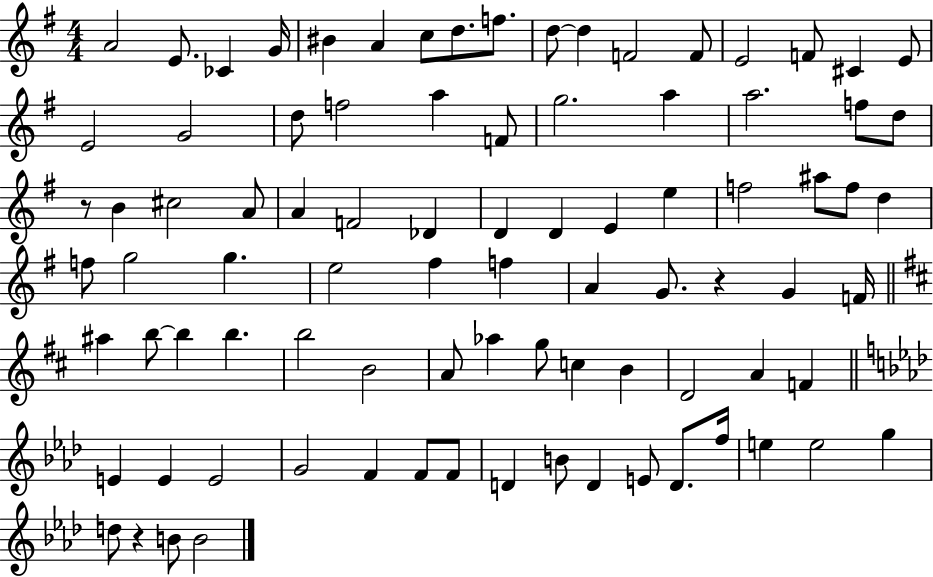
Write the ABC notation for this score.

X:1
T:
M:4/4
L:1/8
K:G
A4 E3/2 _C2 G/2 | ^B2 A2 c d3/2 =f3/2 | d- d2 =F4 =F | E4 =F ^C2 E |
E4 G4 | d =f4 a2 =F | g6 a2 | a6 =f d |
z B2 ^c4 A | A2 =F4 _D2 | D2 D2 E2 e2 | =f4 ^a =f d2 |
=f g4 g3 | e4 f2 =f2 | A2 G3/2 z2 G2 =F/2 ||
K:Bm
^a2 b- b2 b3 | b4 B4 | A _a2 g =c2 B2 | D4 A2 =F2 ||
K:Ab
=E2 =E2 =E4 | G4 F2 F F | =D2 =B =D2 =E =D3/2 f/2 | =e2 =e4 g2 |
=d z2 =B =B4 |]